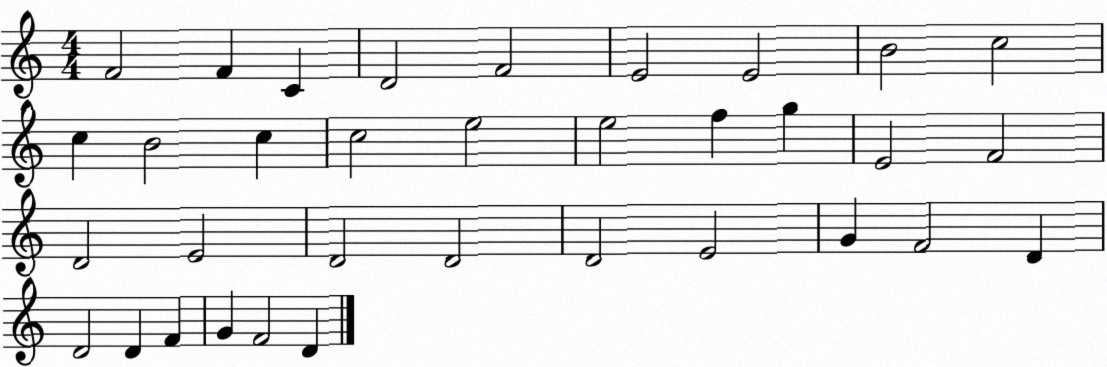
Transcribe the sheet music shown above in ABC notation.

X:1
T:
M:4/4
L:1/8
K:C
F4 F2 C2 | D4 F4 | E4 E4 | B4 c4 |
c2 B4 c2 | c4 e4 | e4 f2 g2 | E4 F4 |
D4 E4 | D4 D4 | D4 E4 | G2 F4 D2 |
D4 D2 F2 | G2 F4 D2 |]